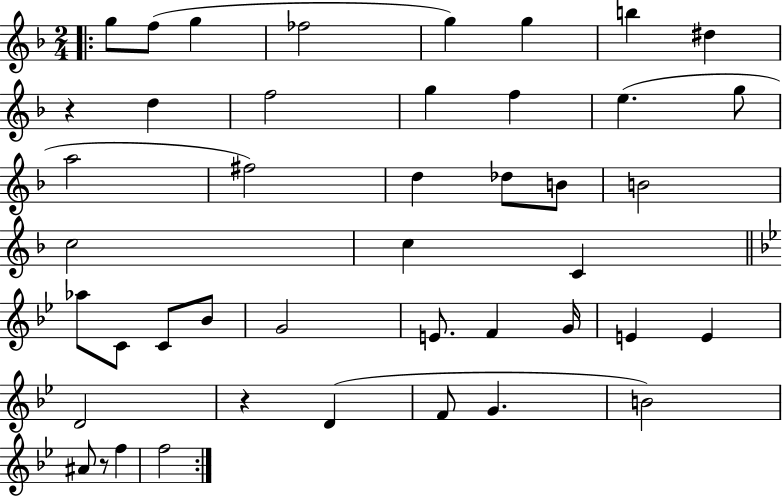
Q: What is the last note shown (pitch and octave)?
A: F5